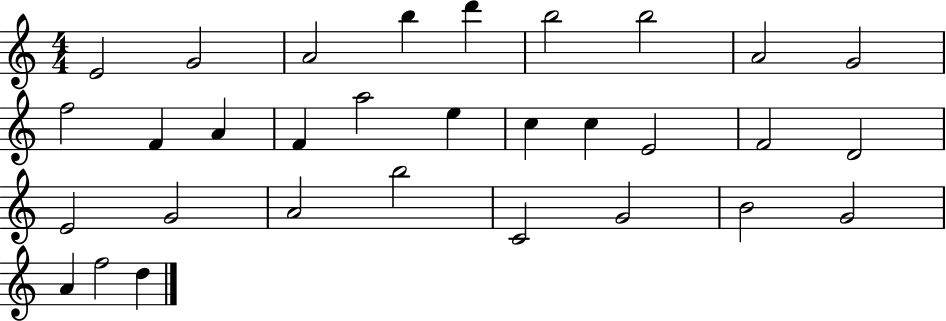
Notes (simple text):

E4/h G4/h A4/h B5/q D6/q B5/h B5/h A4/h G4/h F5/h F4/q A4/q F4/q A5/h E5/q C5/q C5/q E4/h F4/h D4/h E4/h G4/h A4/h B5/h C4/h G4/h B4/h G4/h A4/q F5/h D5/q